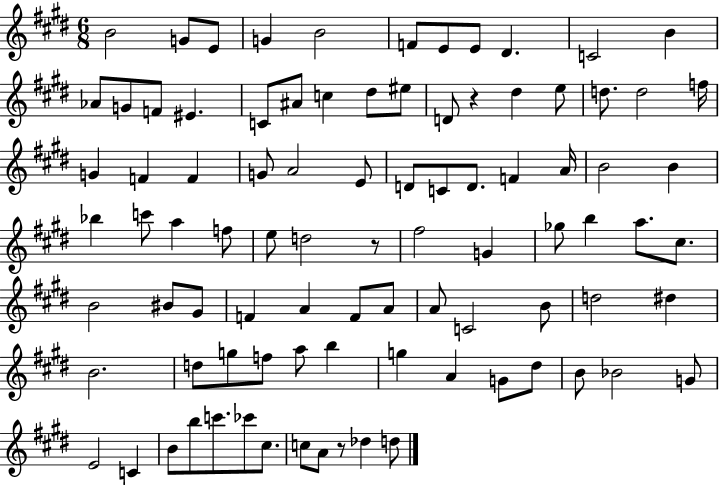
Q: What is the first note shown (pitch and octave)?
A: B4